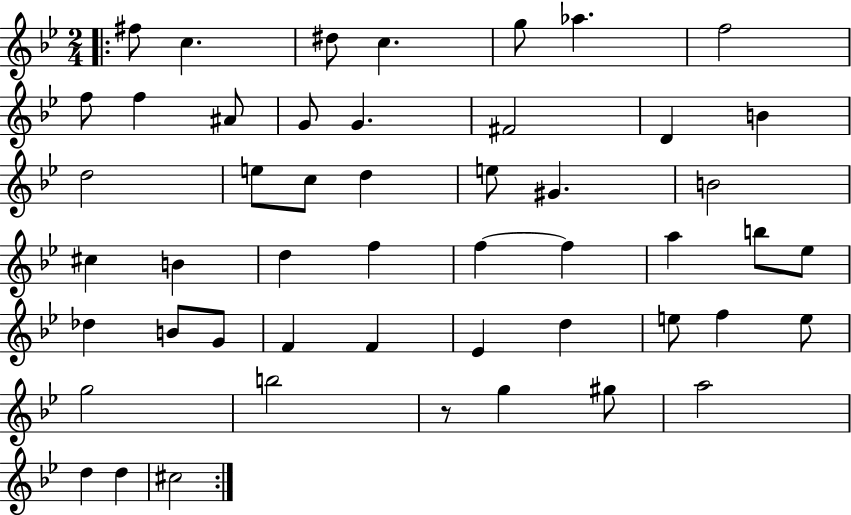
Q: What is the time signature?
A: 2/4